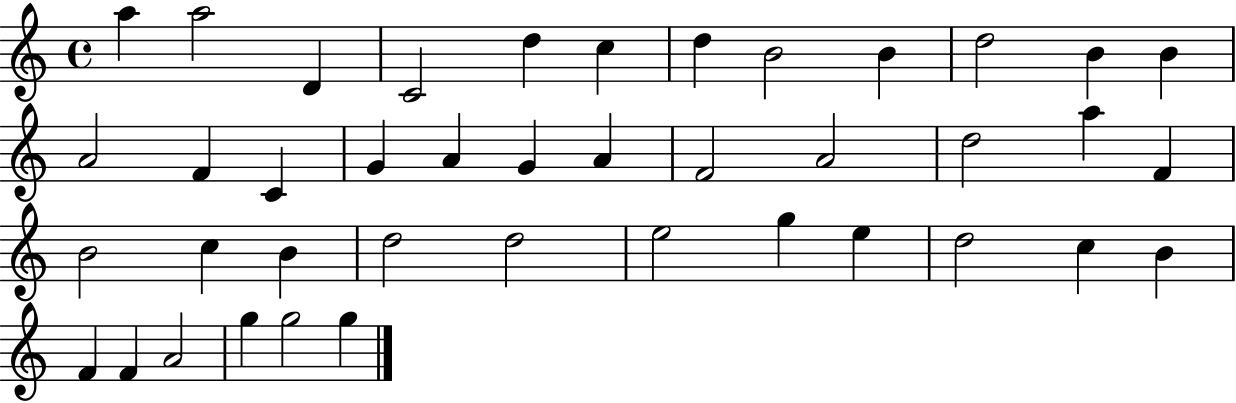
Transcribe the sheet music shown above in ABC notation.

X:1
T:
M:C
L:1/8
K:C
a2 a4 D2 | C4 d2 c2 | d2 B4 B2 | d4 B2 B2 |
A4 F2 C2 | G2 A2 G2 A2 | F4 A4 | d4 a2 F2 |
B4 c2 B2 | d4 d4 | e4 g2 e2 | d4 c2 B2 |
F2 F2 A4 | g2 g4 g2 |]